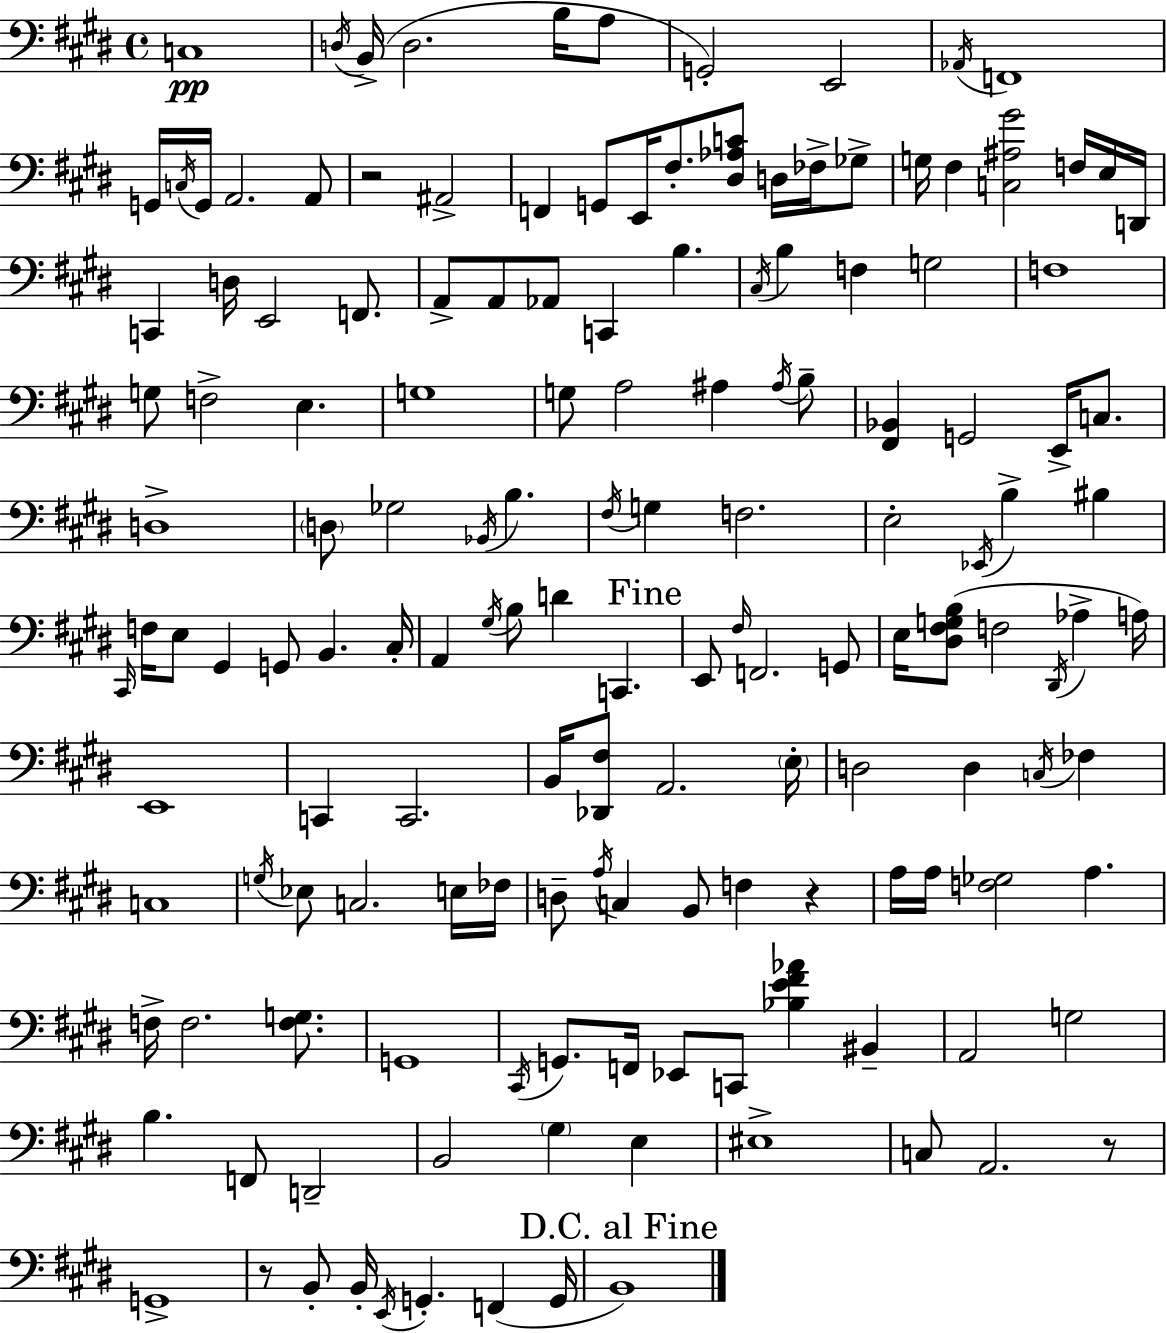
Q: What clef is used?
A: bass